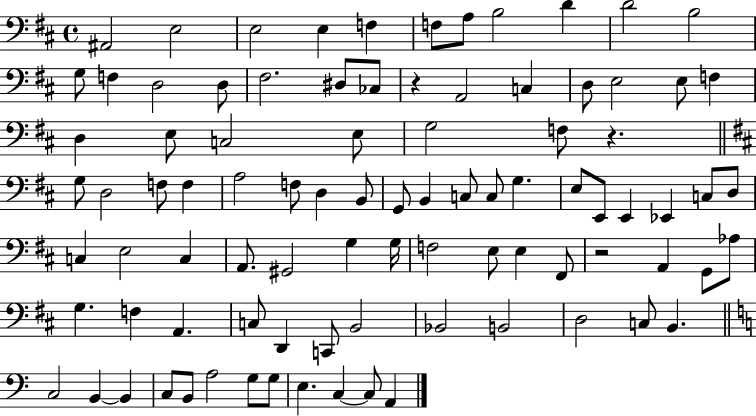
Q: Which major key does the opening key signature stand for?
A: D major